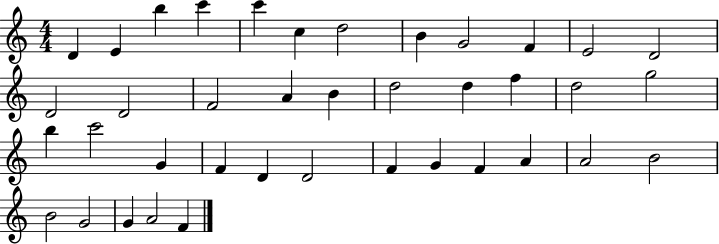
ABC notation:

X:1
T:
M:4/4
L:1/8
K:C
D2 E2 b2 c'2 | c'2 c2 d4 | B2 G4 F2 | E4 D4 |
D4 D4 | F4 A2 B2 | d4 d2 f2 | d4 g4 |
b2 c'4 G2 | F2 D2 D4 | F2 G2 F2 A2 | A4 B4 |
B4 G4 | G2 A4 F2 |]